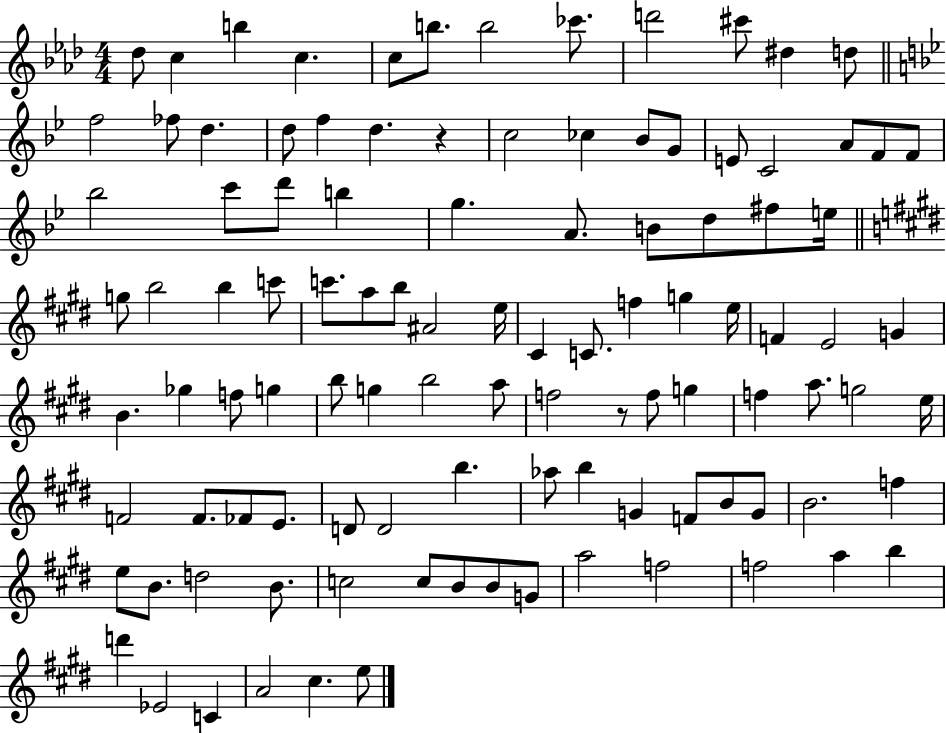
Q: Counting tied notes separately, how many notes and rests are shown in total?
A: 106